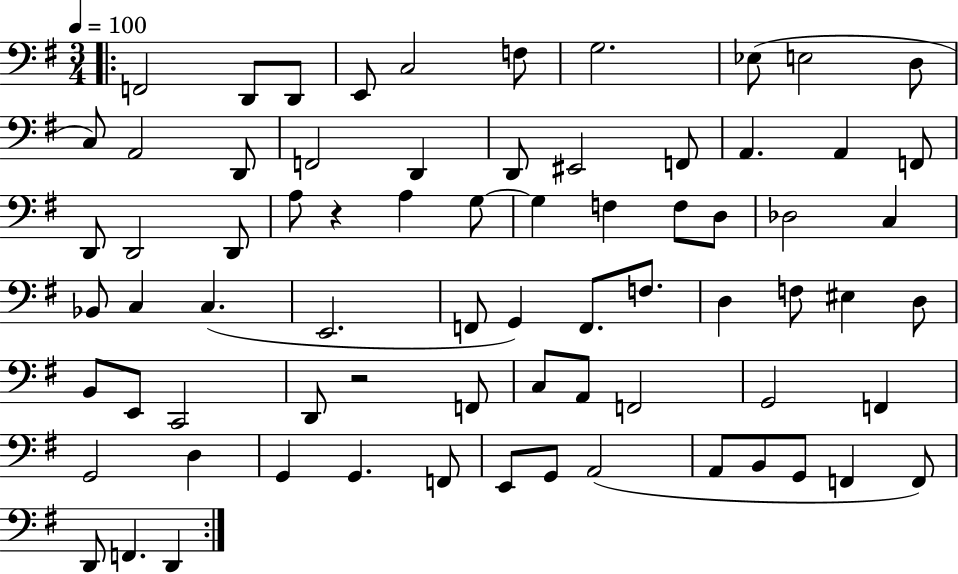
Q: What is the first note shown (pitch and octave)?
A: F2